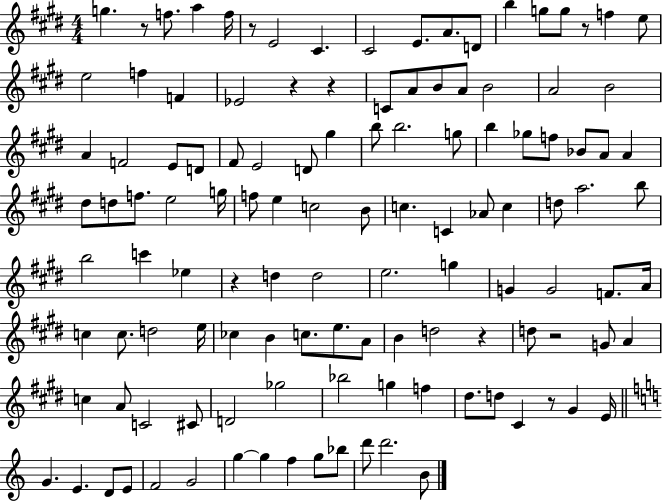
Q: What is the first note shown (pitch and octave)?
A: G5